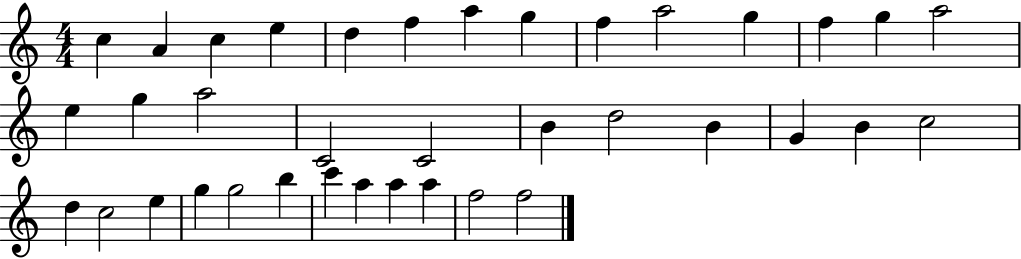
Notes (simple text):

C5/q A4/q C5/q E5/q D5/q F5/q A5/q G5/q F5/q A5/h G5/q F5/q G5/q A5/h E5/q G5/q A5/h C4/h C4/h B4/q D5/h B4/q G4/q B4/q C5/h D5/q C5/h E5/q G5/q G5/h B5/q C6/q A5/q A5/q A5/q F5/h F5/h